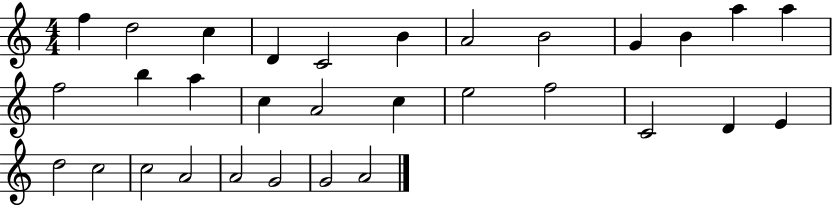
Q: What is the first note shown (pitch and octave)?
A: F5